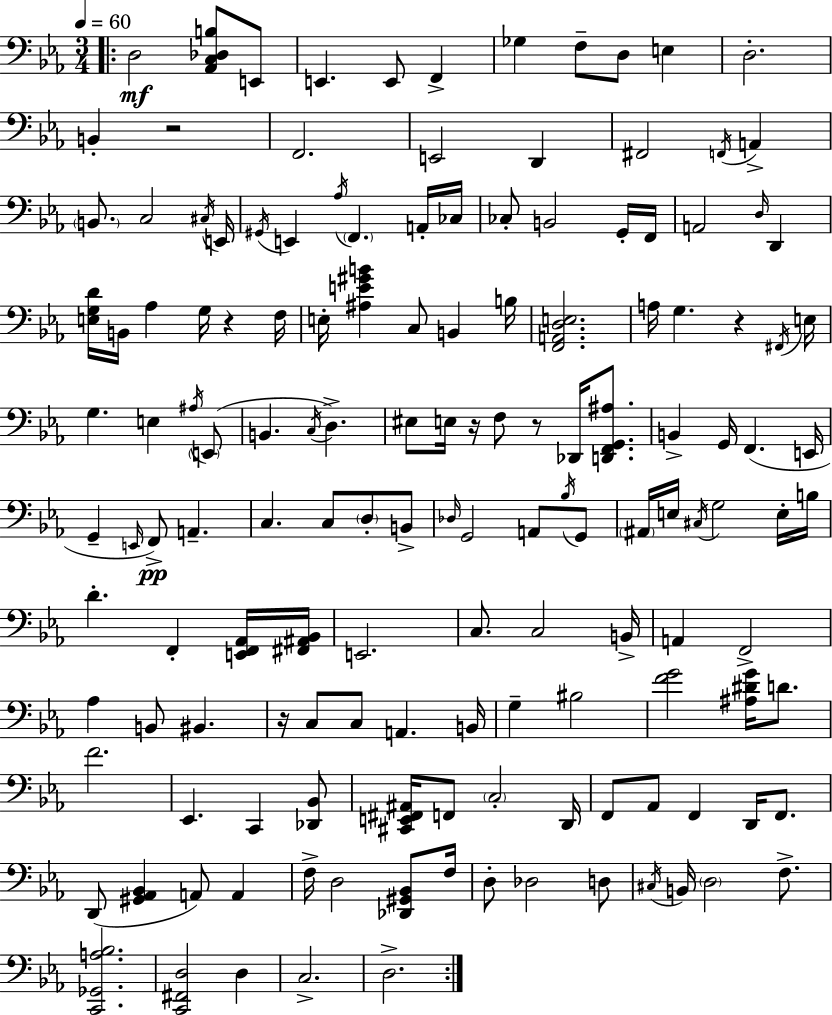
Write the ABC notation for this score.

X:1
T:
M:3/4
L:1/8
Q:1/4=60
K:Cm clef=bass
|: !mf!D,4 [A,,C,_D,=B,] =E,, | =E,,3 =E,, !accent!F,,2 | _G,2 !tenuto!F, D, =E,2 | .D,6 |
.=B,,2 z4 | F,,6 | =E,,4 D,,2 | ^F,,4 {/=F,,/2} !accent!=A,,2 |
=B,,3/2 C,4 {/^C,/2} =E,,/2 | {/^G,,/2} =E,,2 {/A,/2} F,,3 .=A,,/2 _C,/2 | ._C, =B,,4 .G,,/2 F,,/2 | =A,,4 {D,/2} D,,2 |
[=E,G,D]/2 =B,,/2 A,2 G,/2 z2 F,/2 | .=E,/2 [^A,=E^G=B]2 C, =B,,2 =B,/2 | [F,,=A,,D,=E,]6 | =A,/2 G,3 z2 {/^F,,/2} =E,/2 |
G,3 =E,2 {/^A,/2} (=E,, | =B,,3 {/C,/2} !accent!D,3) | ^E, =E,/2 z/2 F, z _D,,/2 [=D,,F,,G,,^A,]3/2 | !accent!=B,,2 G,,/2 (F,,3 =E,,/2 |
!tenuto!G,,2 {=E,,/2} !pp!!accent!F,,) !tenuto!=A,,3 | C,3 C, .D, !accent!=B,, | {_D,/2} G,,4 =A,, {/B,/2} G,, | ^A,,/2 =E,/2 {/^C,/2} G,4 .=E,/2 =B,/2 |
.D3 .F,,2 [=E,,F,,A,,]/2 [^F,,^A,,B,,]/2 | =E,,6 | C,3/2 C,4 !accent!=B,,/2 | =A,,2 !accent!F,,4 |
A,2 =B,, ^B,,3 | z/2 C, C, =A,,3 =B,,/2 | !tenuto!G,2 ^B,4 | [FG]4 [^A,^DG]/2 =D3/2 |
F6 | E,,3 C,,2 [_D,,B,,] | [^C,,=E,,^F,,^A,,]/2 =F,, .=C,4 D,,/2 | F,, A,, F,,2 D,,/2 F,,3/2 |
(D,, [^G,,A,,B,,]2 =A,,) =A,,2 | !accent!F,/2 D,4 [_D,,^G,,B,,] F,/2 | .D, _D,4 =D, | {/^C,/2} =B,,/2 D,4 !accent!F,3/2 |
[C,,_G,,=A,B,]6 | [C,,^F,,D,]4 D,2 | !accent!C,6 | !accent!D,6 :|